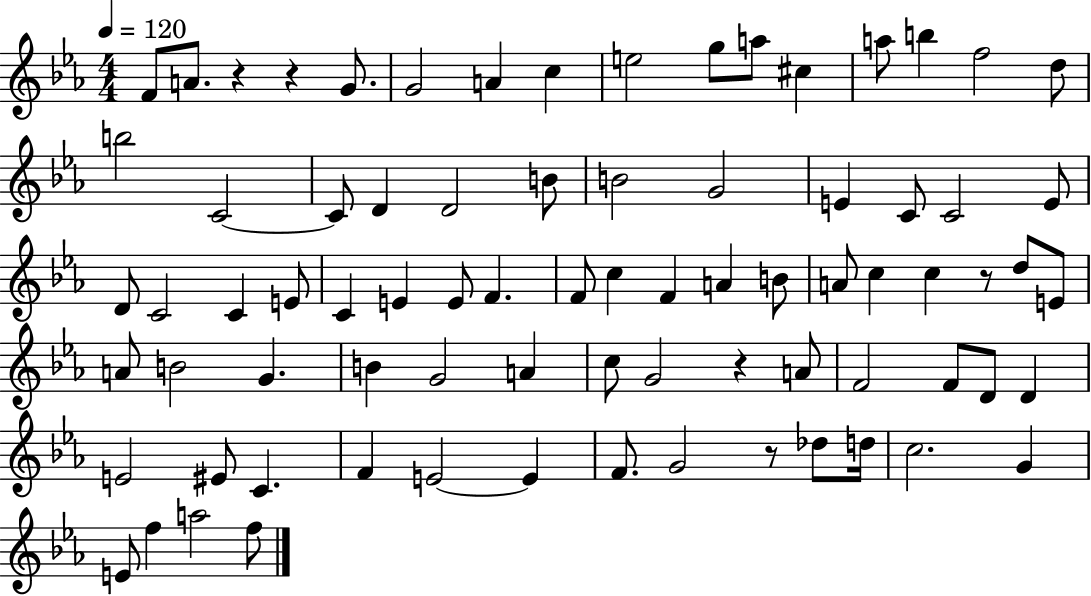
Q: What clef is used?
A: treble